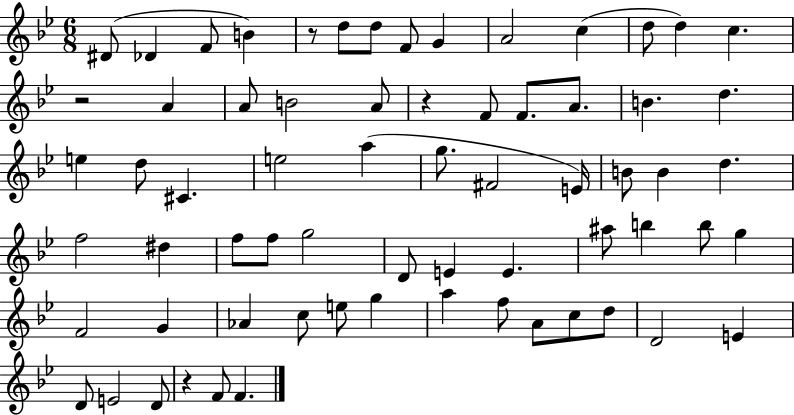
X:1
T:
M:6/8
L:1/8
K:Bb
(^D _D2 F =B2) | z d d F G2 | A4 (c2 | d d2) c3 |
z4 A2 | A =B4 A | z2 F F3/2 A3/2 | =B3 d3 |
=e2 d ^C3 | =e4 (a2 | g3/2 ^F4 =E/2) | =B =B2 d3 |
f4 ^d2 | f f g4 | D =E2 =E3 | ^a =b2 =b g2 |
F4 G2 | _A2 c =e g2 | a2 f A c d | D4 =E2 |
D =E4 D | z2 F F3 |]